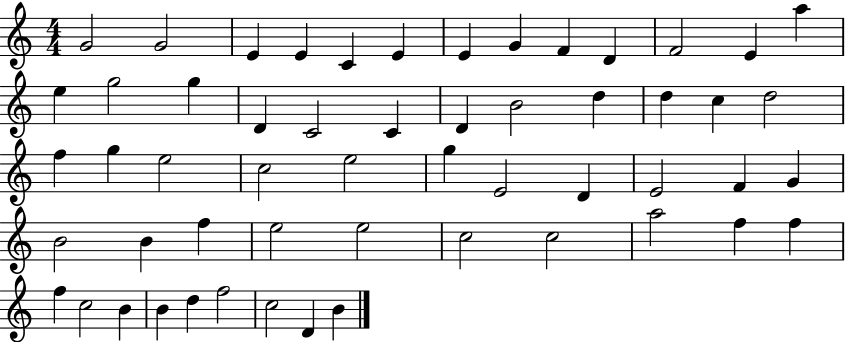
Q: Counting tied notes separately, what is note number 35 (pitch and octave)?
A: F4